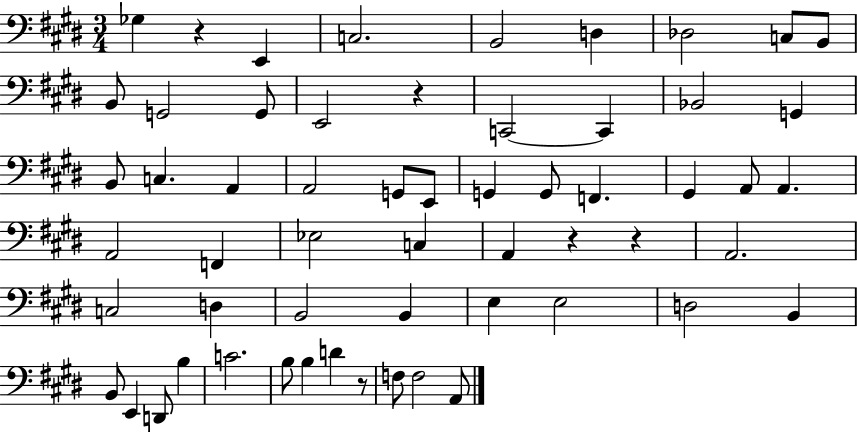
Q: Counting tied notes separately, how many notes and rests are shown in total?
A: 58